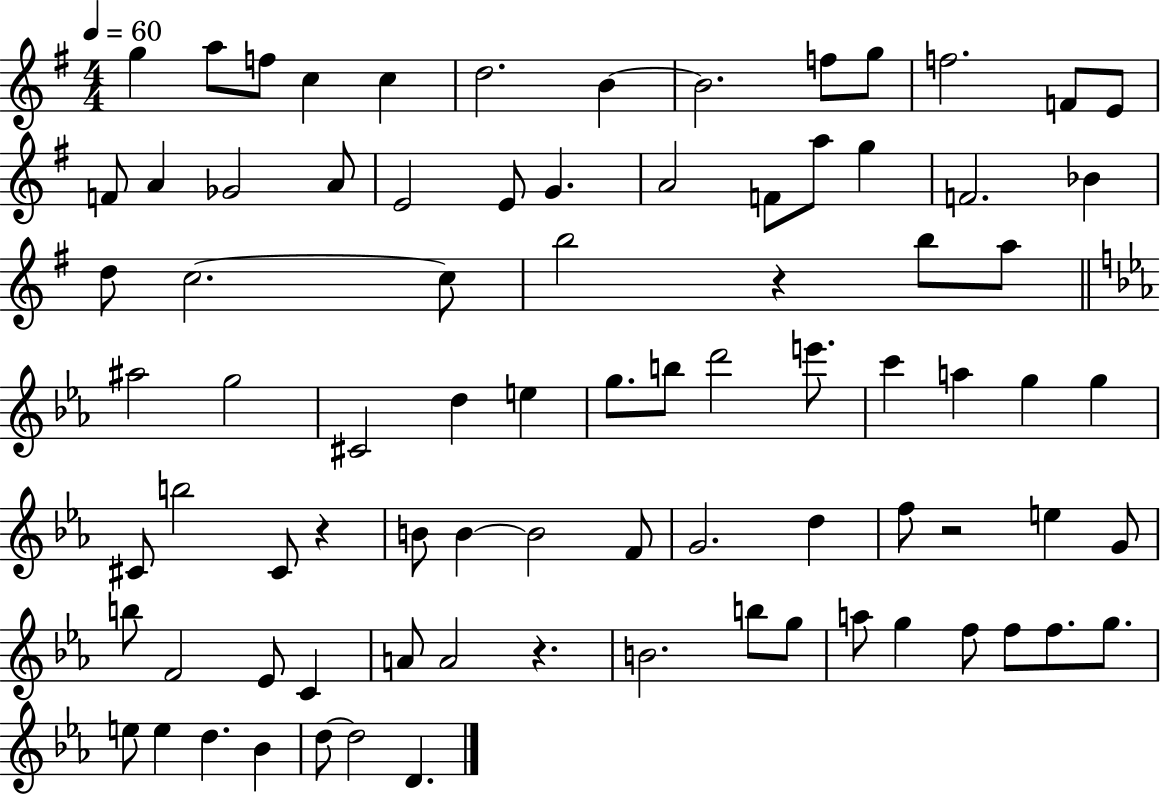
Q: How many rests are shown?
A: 4